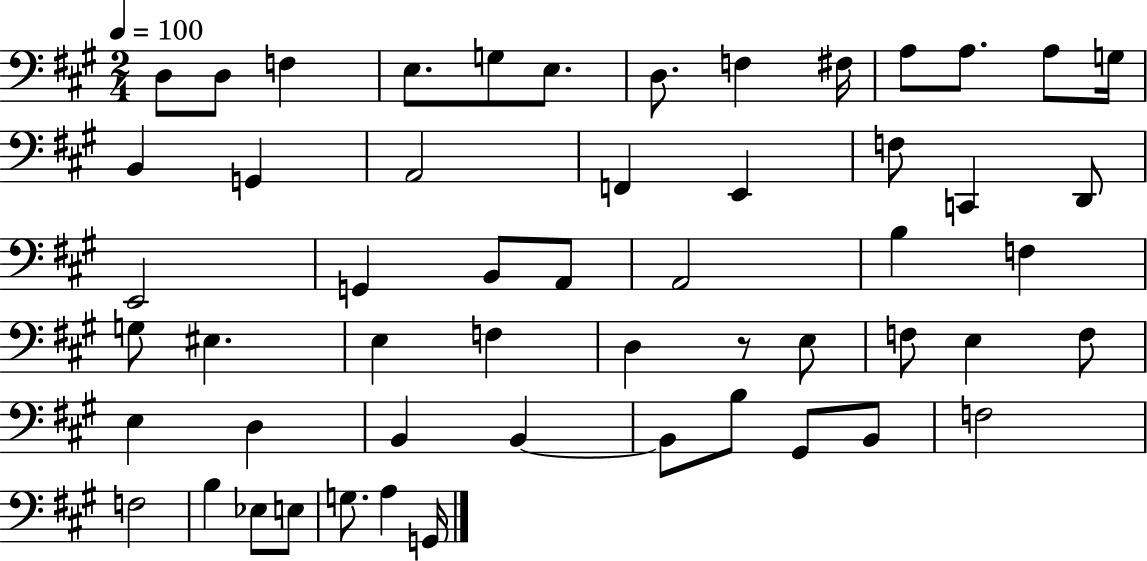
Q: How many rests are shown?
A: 1